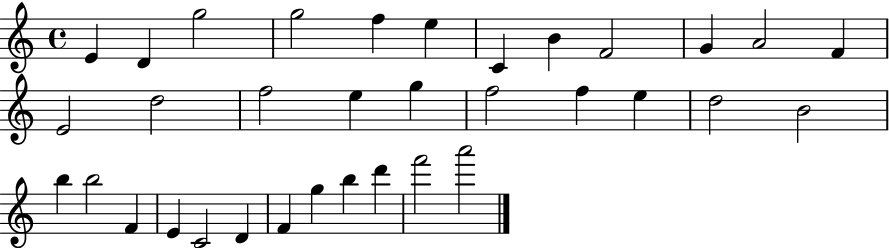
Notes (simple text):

E4/q D4/q G5/h G5/h F5/q E5/q C4/q B4/q F4/h G4/q A4/h F4/q E4/h D5/h F5/h E5/q G5/q F5/h F5/q E5/q D5/h B4/h B5/q B5/h F4/q E4/q C4/h D4/q F4/q G5/q B5/q D6/q F6/h A6/h